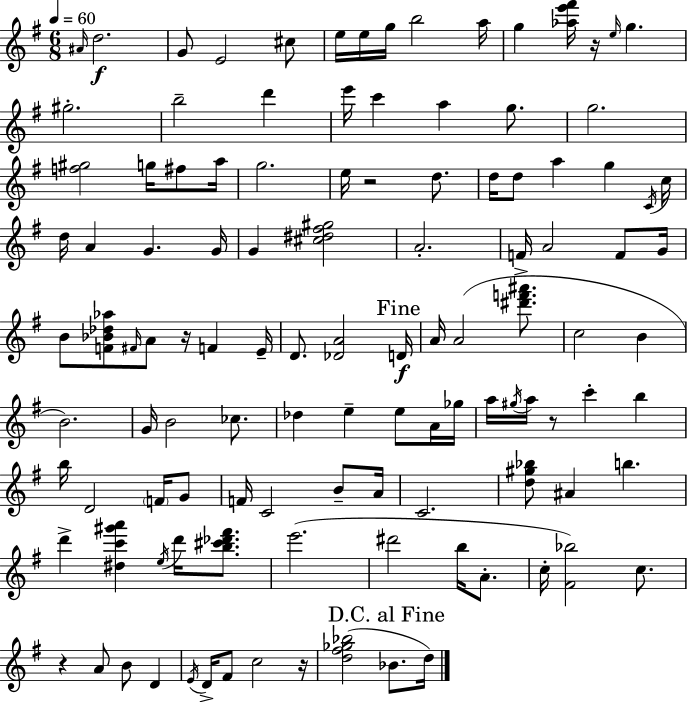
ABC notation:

X:1
T:
M:6/8
L:1/8
Q:1/4=60
K:G
{^A/2} !f!d6 | G E4 ^c | e/2 e/2 g/2 b4 a/2 | g2 [_ae'f']/2 z/2 {e/2} g3 |
.^g6 | !tenuto!b4 d'2 | e'/2 c'2 a2 g3/2 | g6 |
[=f^g]4 =g/2 ^f a/2 | g6 | e/2 z4 d3/2 | d/2 d a2 g2 {/C/2} c/2 |
d/2 A2 G3 G/2 | G2 [^c^df^g]4 | .A6 | !accent!=F/2 A4 =F G/2 |
B [=F_B_d_a] {^F/2} =A z/2 =F2 !tenuto!E/2 | D3/2 [_DA]4 !f!=D/2 "^Fine"| A/2 (A4 [^d'=f'^a']3/2 | c4 B2 |
B6) | G/2 B4 _c3/2 | _d2 !tenuto!e2 e A/2 _g/2 | a/2 {/^g/2} a/2 z .c'2 b2 |
b/2 D4 =F/2 G | =F/2 C4 !tenuto!B A/2 | C6 | [d^g_b] ^A2 =b3 |
!accent!d'2 [^dc'^g'a']2 {/e/2} =d'/2 [b^c'_d'f']3/2 | (e'6 | ^d'4 b/2 .A3/2 | .c/2 [F_b]4) c3/2 |
z2 A B D2 | {/E/2} !accent!D/2 F c4 z/2 | ([df_g_b]4 _B3/2 d/2) "^D.C. al Fine"|]